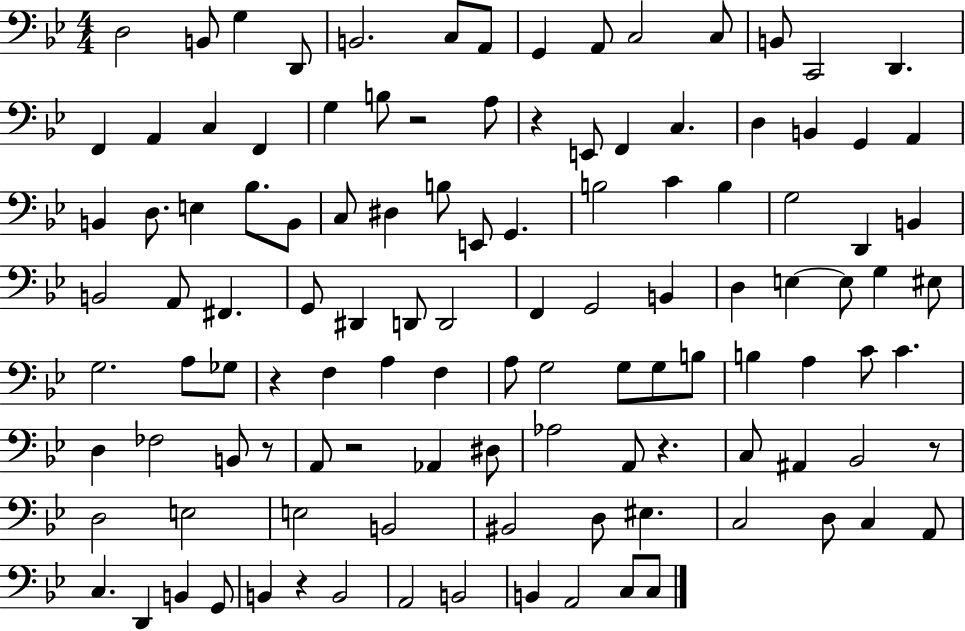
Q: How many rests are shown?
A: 8